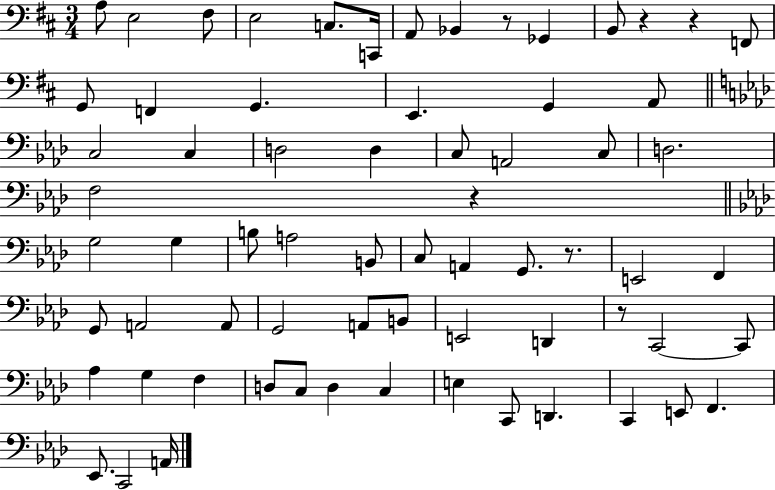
X:1
T:
M:3/4
L:1/8
K:D clef=bass
A, E,4 F, | E,4 =C,3/2 =C,,/2 | A,, _B,,2 z _G,,2 | B,, z2 z2 =F,, |
G,, =F,,2 G,,3 | E,,3 G,,2 A,, ||
K:Ab clef=bass
C,4 C,2 | =D,4 =D,2 | C, =A,,4 C, | =D,6 |
F,4 z2 ||
K:Fm clef=bass
G,4 G,2 | =B, =A,4 =B,, | C, =A,,2 G,,3/2 z3/2 | =E,,4 F,,2 |
G,, =A,,4 =A,, | G,,4 =A,, =B,, | =E,,4 =D,,2 | z C,,4- C,, |
A,2 G,2 F,2 | =D, C, =D,2 C,2 | =E,2 C,, =D,,3 | C,,2 =E,, F,,3 |
E,,3/2 C,,4 =A,,/2 |]